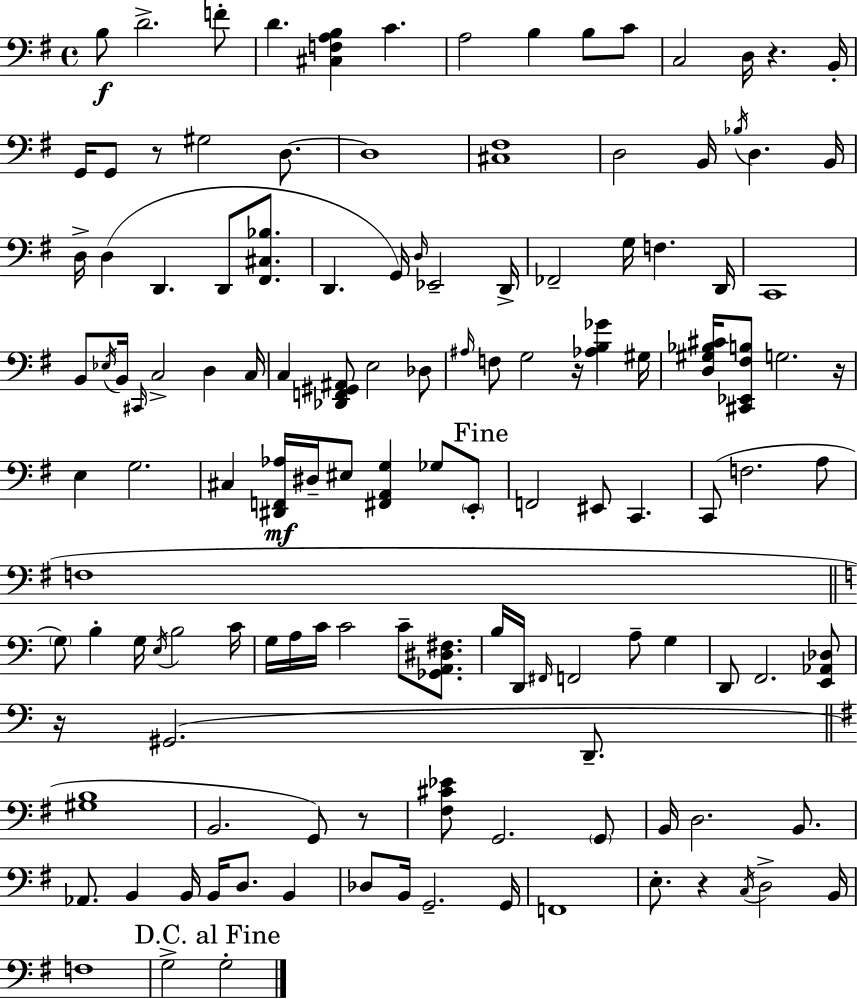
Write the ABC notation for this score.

X:1
T:
M:C
L:1/8
K:G clef=bass
!f!B, !accent!D6 .=F | D3 [^C,=F,A,B,]2 =C3 | A,4 B,2 B, C | C,4 D,/2 z3 .B,,/2 |
G,,/2 G,, z ^G,4 D,3/2- | D,8 | [^C,F,]8 | D,4 B,,/2 {/_B,/2} D,3 =B,,/2 |
!accent!D,/2 (D,2 D,,3 D,, [F,,^C,_B,]3/2 | D,,3 G,,/2) {D,/2} !tenuto!_E,,4 !accent!D,,/2 | !tenuto!_F,,4 G,/2 =F,3 D,,/2 | C,,8 |
B,, {/_E,/2} B,,/2 {^C,,/2} !accent!=C,4 D,2 =C,/2 | C,2 [_D,,=F,,^G,,^A,,] E,4 _D, | {^A,/2} =F, G,4 z/2 [_A,B,_G]2 ^G,/2 | [D,^G,_B,^C]/2 [^C,,_E,,F,=B,] =G,6 z/2 |
E,2 G,6 | ^C,2 !mf![^D,,=F,,_A,]/2 !tenuto!^D,/2 ^E, [^F,,=A,,G,]2 _G, .=E,, "^Fine"| =F,,4 ^E,, C,,3 | (C,, =F,6 A, |
=F,8 ||
K:C clef=bass
G,) .B,2 G,/2 {/E,/2} B,4 C/2 | G,/2 A,/2 C/2 C4 !tenuto!C [_G,,A,,^D,^F,]3/2 | B,/2 D,,/2 {^F,,/2} =F,,4 !tenuto!A, G,2 | D,, F,,6 [E,,_A,,_D,] |
z/2 (^G,,6 !tenuto!D,,3/2 ||
K:G clef=bass
[^G,B,]8 | B,,6 G,,) z | [F,^C_E] G,,6 G,, | B,,/2 D,6 B,,3/2 |
_A,,3/2 B,,2 B,,/2 B,,/2 D,3/2 B,,2 | _D, B,,/2 !tenuto!G,,6 G,,/2 | =F,,8 | .E,3/2 z2 {/C,/2} !accent!D,4 B,,/2 |
=F,8 | !accent!G,4 .G,4 "^D.C. al Fine"|]